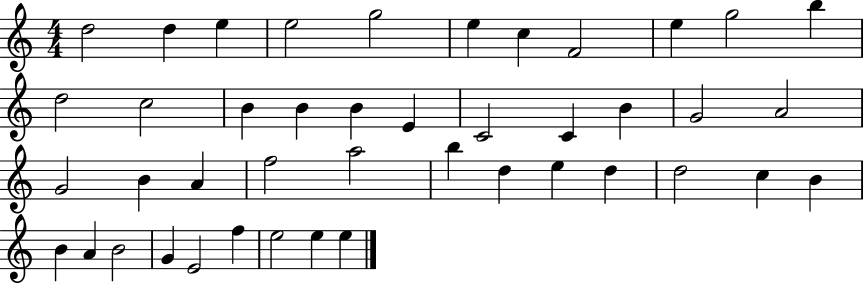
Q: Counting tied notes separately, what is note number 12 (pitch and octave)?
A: D5